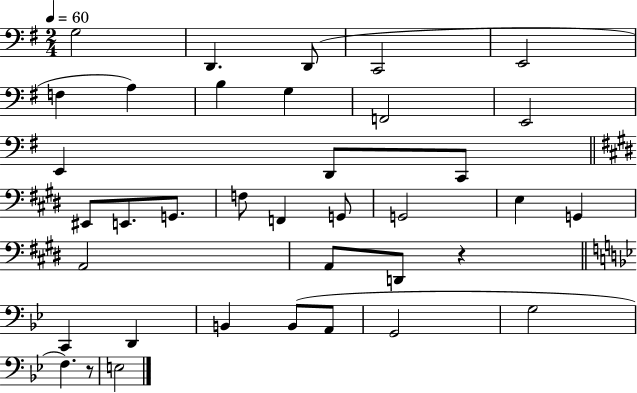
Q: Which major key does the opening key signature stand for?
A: G major